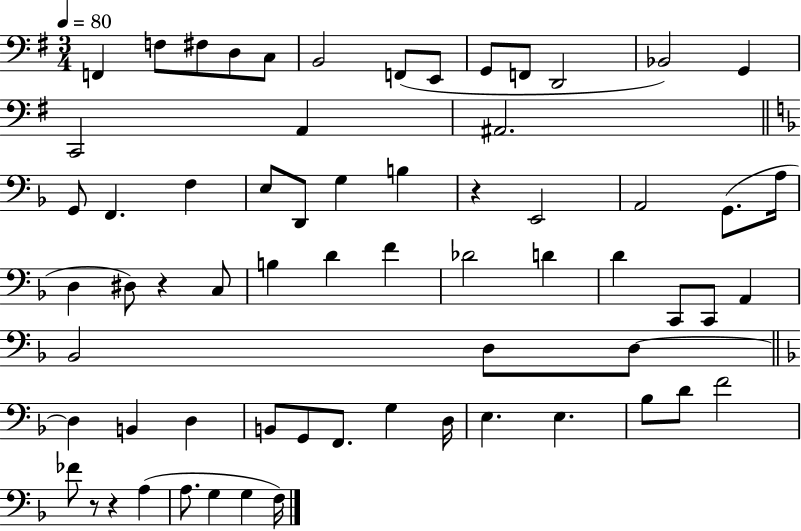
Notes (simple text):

F2/q F3/e F#3/e D3/e C3/e B2/h F2/e E2/e G2/e F2/e D2/h Bb2/h G2/q C2/h A2/q A#2/h. G2/e F2/q. F3/q E3/e D2/e G3/q B3/q R/q E2/h A2/h G2/e. A3/s D3/q D#3/e R/q C3/e B3/q D4/q F4/q Db4/h D4/q D4/q C2/e C2/e A2/q Bb2/h D3/e D3/e D3/q B2/q D3/q B2/e G2/e F2/e. G3/q D3/s E3/q. E3/q. Bb3/e D4/e F4/h Fb4/e R/e R/q A3/q A3/e. G3/q G3/q F3/s